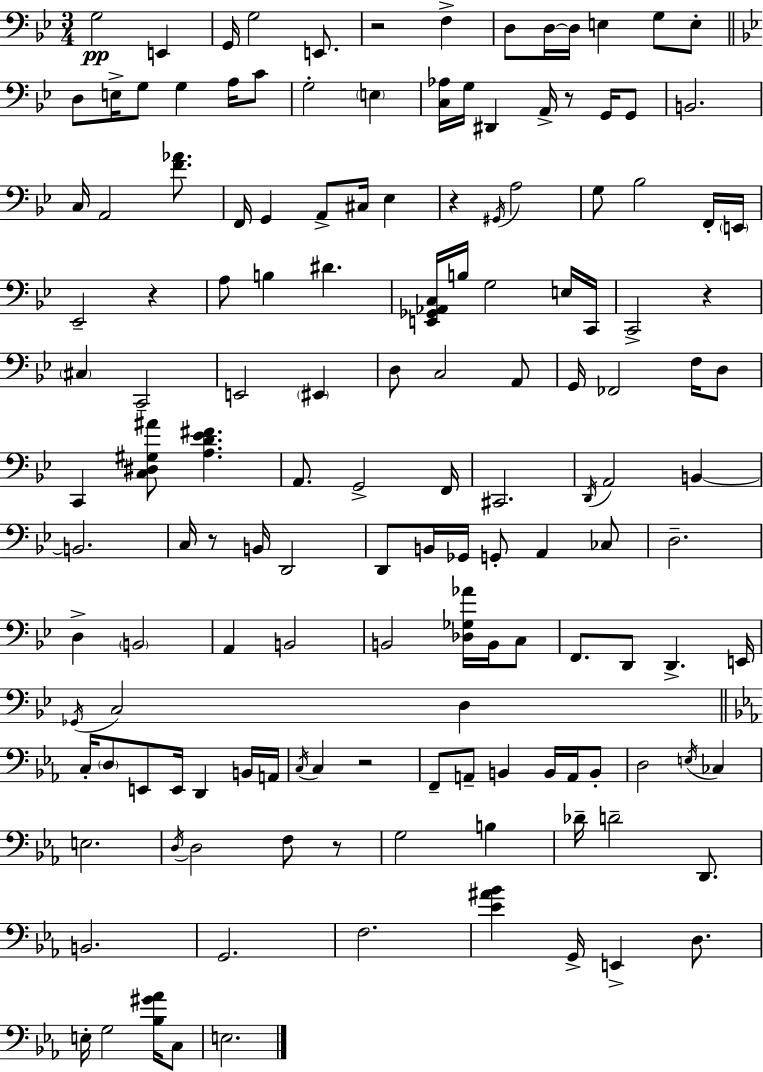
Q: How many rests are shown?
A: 8